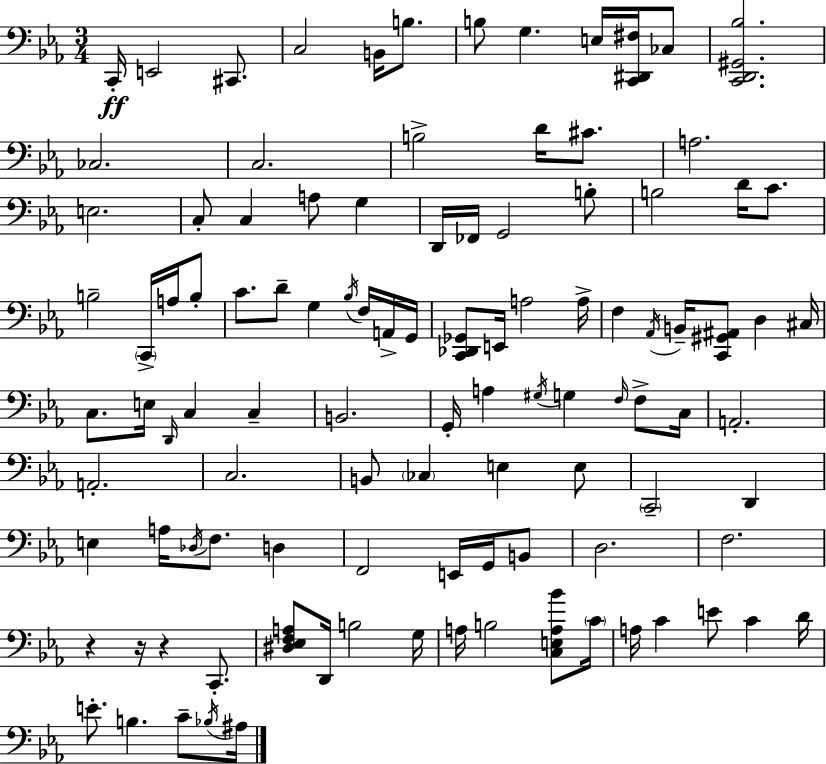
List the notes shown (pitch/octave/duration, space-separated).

C2/s E2/h C#2/e. C3/h B2/s B3/e. B3/e G3/q. E3/s [C2,D#2,F#3]/s Cb3/e [C2,D2,G#2,Bb3]/h. Cb3/h. C3/h. B3/h D4/s C#4/e. A3/h. E3/h. C3/e C3/q A3/e G3/q D2/s Fb2/s G2/h B3/e B3/h D4/s C4/e. B3/h C2/s A3/s B3/e C4/e. D4/e G3/q {Bb3/s} F3/s A2/s G2/s [C2,Db2,Gb2]/e E2/s A3/h A3/s F3/q {Ab2/s} B2/s [C2,G#2,A#2]/e D3/q C#3/s C3/e. E3/s {D2/s} C3/q C3/q B2/h. G2/s A3/q {G#3/s} G3/q {F3/s} F3/e C3/s A2/h. A2/h. C3/h. B2/e Cb3/q E3/q E3/e C2/h D2/q E3/q A3/s {Db3/s} F3/e. D3/q F2/h E2/s G2/s B2/e D3/h. F3/h. R/q R/s R/q C2/e. [D#3,Eb3,F3,A3]/e D2/s B3/h G3/s A3/s B3/h [C3,E3,A3,Bb4]/e C4/s A3/s C4/q E4/e C4/q D4/s E4/e. B3/q. C4/e {Bb3/s} A#3/s